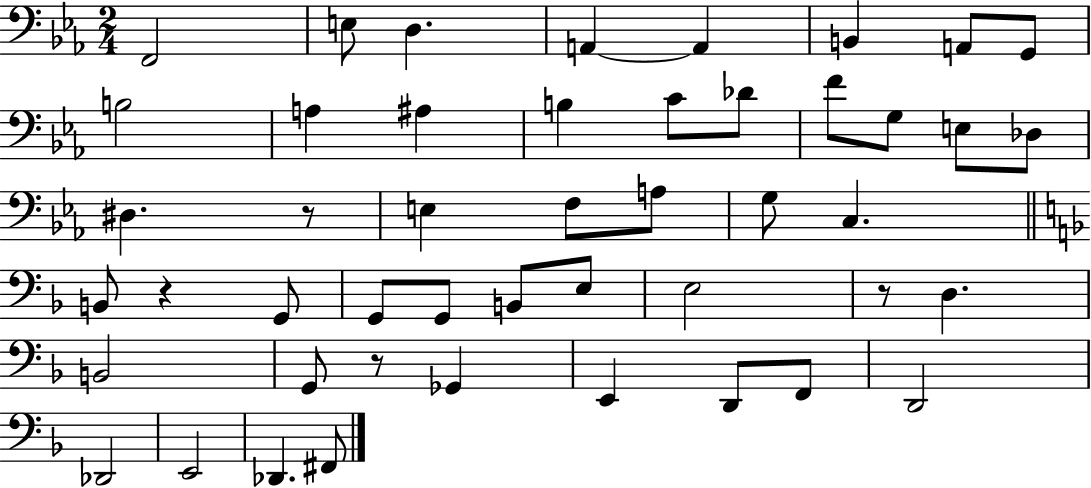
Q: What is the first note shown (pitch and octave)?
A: F2